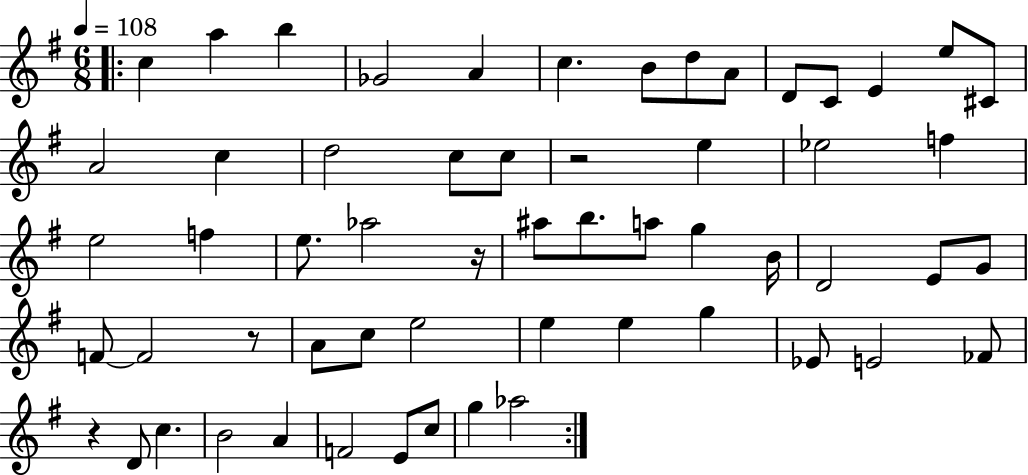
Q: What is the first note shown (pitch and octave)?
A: C5